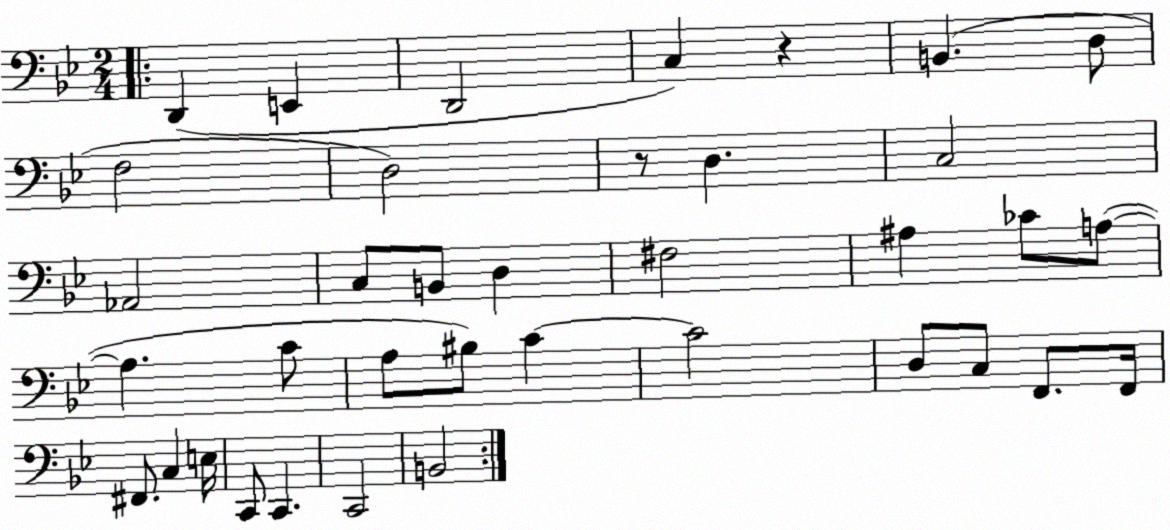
X:1
T:
M:2/4
L:1/8
K:Bb clef=bass
|: (D,,2 =E,,2 | D,,4 | C,2) z2 | (=B,,3 D, |
F,4 | D,4) | z D,3 | C,4 |
_A,,4 | C, =B,, D,2 | ^F,4 | ^A,2 _C (=A,- |
A,3 C | A, ^B,) C2- | C4 | D, C, F,,3/2 F,,/2 |
^F,,3/2 C,2 =E,/2 | C,, C,,3 | C,,4 | =B,,4 :|